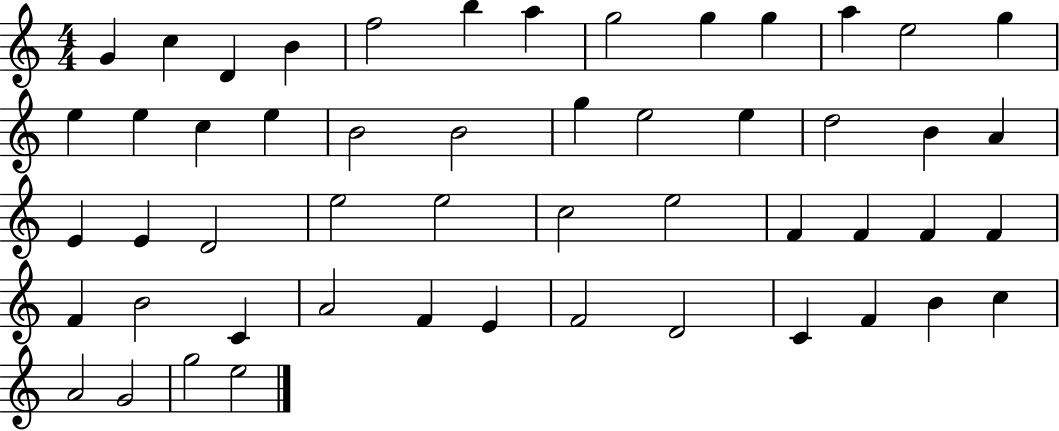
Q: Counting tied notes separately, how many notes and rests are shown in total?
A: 52